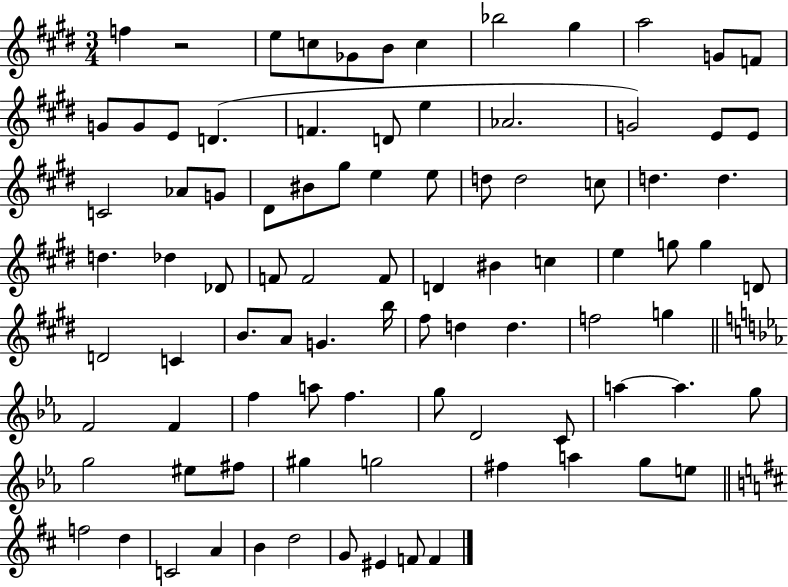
{
  \clef treble
  \numericTimeSignature
  \time 3/4
  \key e \major
  f''4 r2 | e''8 c''8 ges'8 b'8 c''4 | bes''2 gis''4 | a''2 g'8 f'8 | \break g'8 g'8 e'8 d'4.( | f'4. d'8 e''4 | aes'2. | g'2) e'8 e'8 | \break c'2 aes'8 g'8 | dis'8 bis'8 gis''8 e''4 e''8 | d''8 d''2 c''8 | d''4. d''4. | \break d''4. des''4 des'8 | f'8 f'2 f'8 | d'4 bis'4 c''4 | e''4 g''8 g''4 d'8 | \break d'2 c'4 | b'8. a'8 g'4. b''16 | fis''8 d''4 d''4. | f''2 g''4 | \break \bar "||" \break \key ees \major f'2 f'4 | f''4 a''8 f''4. | g''8 d'2 c'8 | a''4~ a''4. g''8 | \break g''2 eis''8 fis''8 | gis''4 g''2 | fis''4 a''4 g''8 e''8 | \bar "||" \break \key d \major f''2 d''4 | c'2 a'4 | b'4 d''2 | g'8 eis'4 f'8 f'4 | \break \bar "|."
}